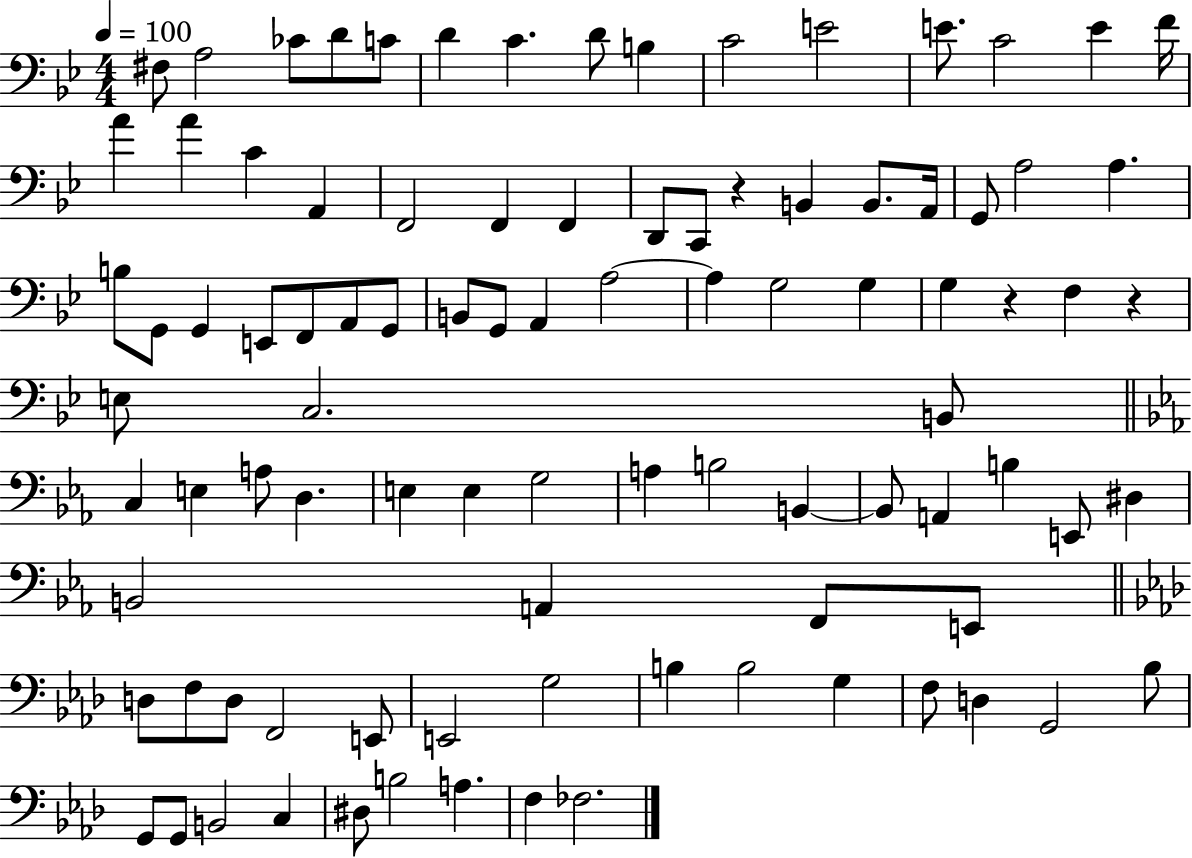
F#3/e A3/h Cb4/e D4/e C4/e D4/q C4/q. D4/e B3/q C4/h E4/h E4/e. C4/h E4/q F4/s A4/q A4/q C4/q A2/q F2/h F2/q F2/q D2/e C2/e R/q B2/q B2/e. A2/s G2/e A3/h A3/q. B3/e G2/e G2/q E2/e F2/e A2/e G2/e B2/e G2/e A2/q A3/h A3/q G3/h G3/q G3/q R/q F3/q R/q E3/e C3/h. B2/e C3/q E3/q A3/e D3/q. E3/q E3/q G3/h A3/q B3/h B2/q B2/e A2/q B3/q E2/e D#3/q B2/h A2/q F2/e E2/e D3/e F3/e D3/e F2/h E2/e E2/h G3/h B3/q B3/h G3/q F3/e D3/q G2/h Bb3/e G2/e G2/e B2/h C3/q D#3/e B3/h A3/q. F3/q Fb3/h.